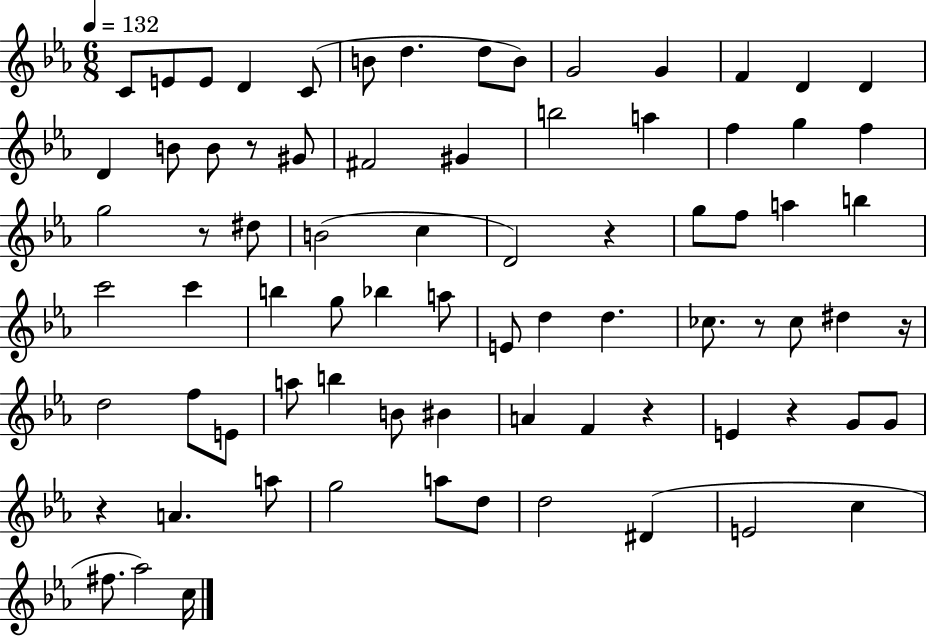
C4/e E4/e E4/e D4/q C4/e B4/e D5/q. D5/e B4/e G4/h G4/q F4/q D4/q D4/q D4/q B4/e B4/e R/e G#4/e F#4/h G#4/q B5/h A5/q F5/q G5/q F5/q G5/h R/e D#5/e B4/h C5/q D4/h R/q G5/e F5/e A5/q B5/q C6/h C6/q B5/q G5/e Bb5/q A5/e E4/e D5/q D5/q. Cb5/e. R/e Cb5/e D#5/q R/s D5/h F5/e E4/e A5/e B5/q B4/e B#4/q A4/q F4/q R/q E4/q R/q G4/e G4/e R/q A4/q. A5/e G5/h A5/e D5/e D5/h D#4/q E4/h C5/q F#5/e. Ab5/h C5/s